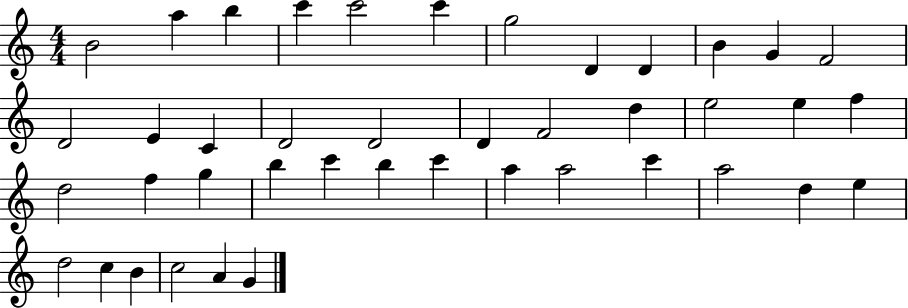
B4/h A5/q B5/q C6/q C6/h C6/q G5/h D4/q D4/q B4/q G4/q F4/h D4/h E4/q C4/q D4/h D4/h D4/q F4/h D5/q E5/h E5/q F5/q D5/h F5/q G5/q B5/q C6/q B5/q C6/q A5/q A5/h C6/q A5/h D5/q E5/q D5/h C5/q B4/q C5/h A4/q G4/q